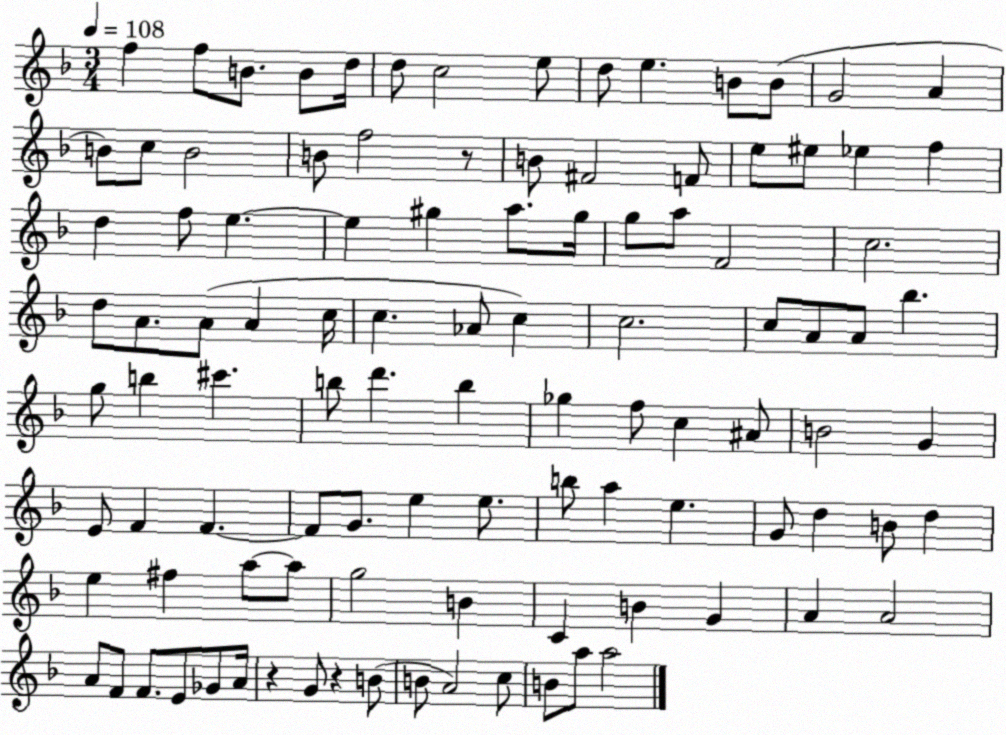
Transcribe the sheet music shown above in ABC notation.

X:1
T:
M:3/4
L:1/8
Q:1/4=108
K:F
f2 f =B3/2 =B d/2 | d c4 e | d e3 =B (=B | G4 A2 |
=B) c =B4 | =B f4 z | =B ^F4 =F | e ^e _e2 f2 |
d2 f e3- | e2 ^g2 a3/2 ^g/2 | g a F4 | c6 |
d A3/2 (A A2 c/2 | c3 _A c2) | c6 | c A A b3 |
g =b2 ^c'3 | =b d'3 =b2 | _g2 f c2 ^A | =B4 G2 |
E F2 F3- | F G3/2 e2 e3/2 | =b a2 e3 | G d2 =B d2 |
e2 ^f2 a- a | g4 =B2 | C2 =B2 G2 | A2 A4 |
A F F3/2 E _G A/2 | z2 G z2 (=B | =B A4) c | =B a a4 |]